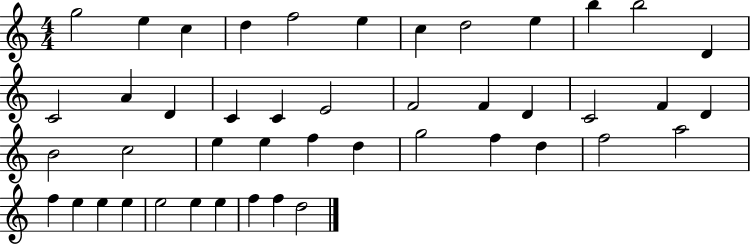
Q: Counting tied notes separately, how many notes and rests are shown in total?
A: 45